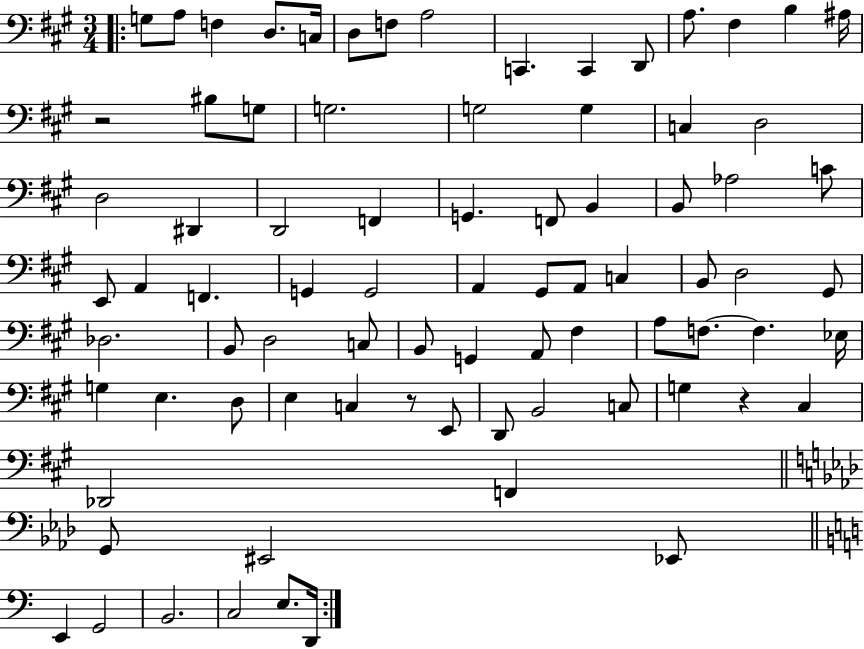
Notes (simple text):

G3/e A3/e F3/q D3/e. C3/s D3/e F3/e A3/h C2/q. C2/q D2/e A3/e. F#3/q B3/q A#3/s R/h B#3/e G3/e G3/h. G3/h G3/q C3/q D3/h D3/h D#2/q D2/h F2/q G2/q. F2/e B2/q B2/e Ab3/h C4/e E2/e A2/q F2/q. G2/q G2/h A2/q G#2/e A2/e C3/q B2/e D3/h G#2/e Db3/h. B2/e D3/h C3/e B2/e G2/q A2/e F#3/q A3/e F3/e. F3/q. Eb3/s G3/q E3/q. D3/e E3/q C3/q R/e E2/e D2/e B2/h C3/e G3/q R/q C#3/q Db2/h F2/q G2/e E#2/h Eb2/e E2/q G2/h B2/h. C3/h E3/e. D2/s